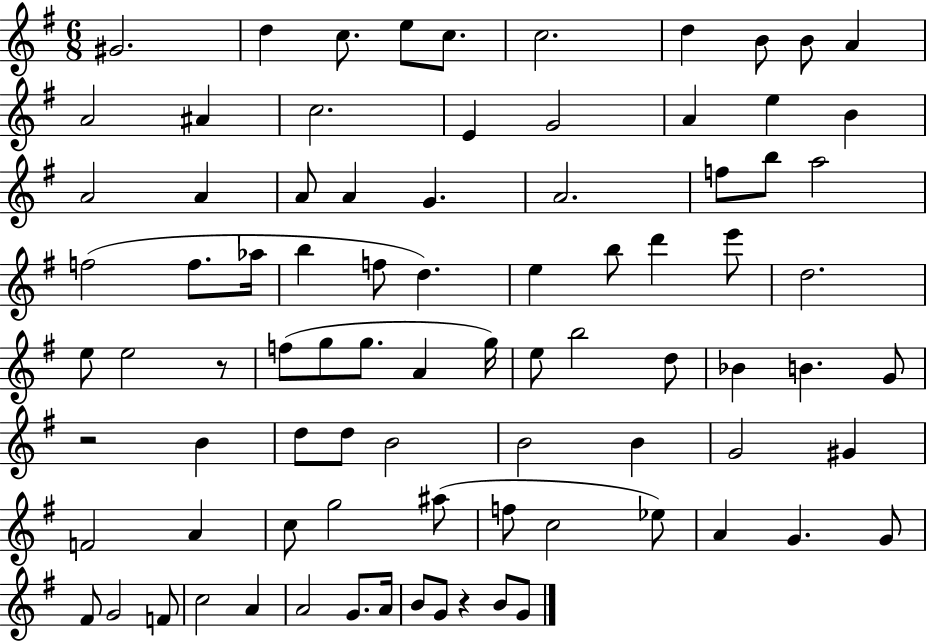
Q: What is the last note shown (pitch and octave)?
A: G4